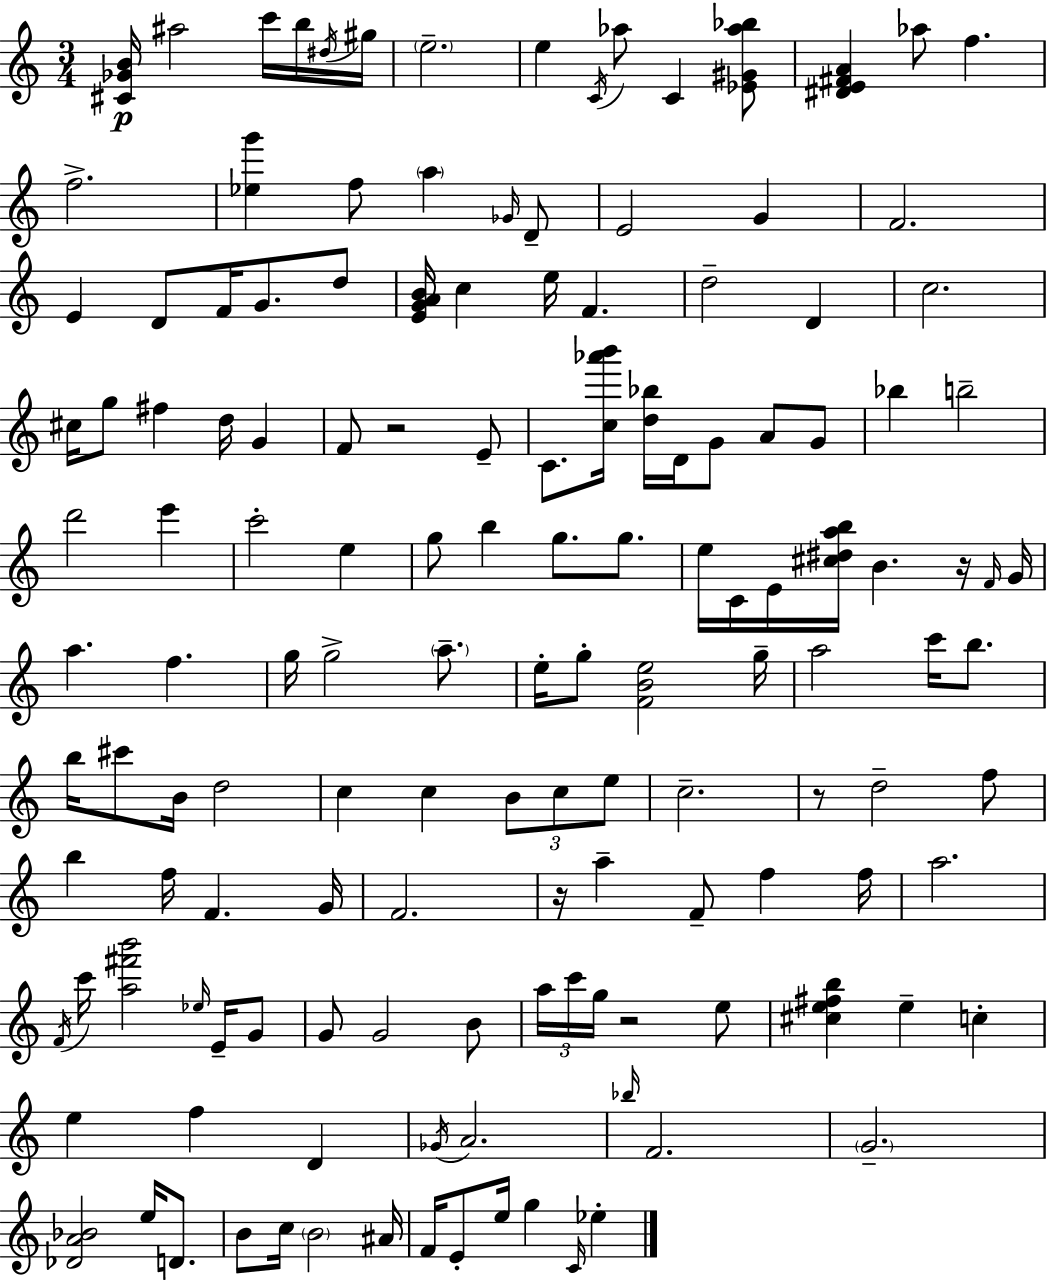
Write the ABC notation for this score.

X:1
T:
M:3/4
L:1/8
K:Am
!p![^C_GB]/2 ^a4 =c'/2 b/2 {/^d/2} ^g/2 | !tenuto!e6 | e2 {/C/2} _a C2 [_E^G_a_b] | [^DE^FA]2 _a =f3 |
!accent!f6 | [_eg']2 f a2 {_G/2} !tenuto!D | E4 G2 | F6 |
E2 D F/2 G3/2 d | [EGAB]/2 c2 e/2 F3 | !tenuto!d4 D2 | c6 |
^c/2 g ^f2 d/2 G2 | F z4 !tenuto!E | C3/2 [c_a'b']/2 [d_b]/2 D/2 G =A G | _b2 !tenuto!=b4 |
d'4 e'2 | .c'4 e2 | g b2 g3/2 g3/2 | e/2 C/2 E/2 [^c^dab]/2 B3 z/2 {F/2} G/2 |
a3 f3 | g/2 !accent!g4 !tenuto!a3/2 | .e/2 .g [FBe]4 !tenuto!g/2 | a4 c'/2 b3/2 |
b/2 ^c' B/2 d4 | c2 c2 (3B c e | !tenuto!c6 | z !tenuto!d4 f |
b2 f/2 F3 G/2 | F6 | z/2 !tenuto!a2 !tenuto!F f2 f/2 | a6 |
{/F/2} c'/2 [a^f'b']4 {_e/2} !tenuto!=E/2 G | G G4 B | (3a/2 c'/2 g/2 z4 e | [^ce^fb]2 !tenuto!e2 .=c2 |
e2 f2 D2 | {/_G/2} A6 | {_b/2} F6 | !tenuto!G6 |
[_DA_B]4 e/2 =D3/2 | B c/2 B4 ^A/2 | F/2 .E e/2 g2 {C/2} ._e2 |]